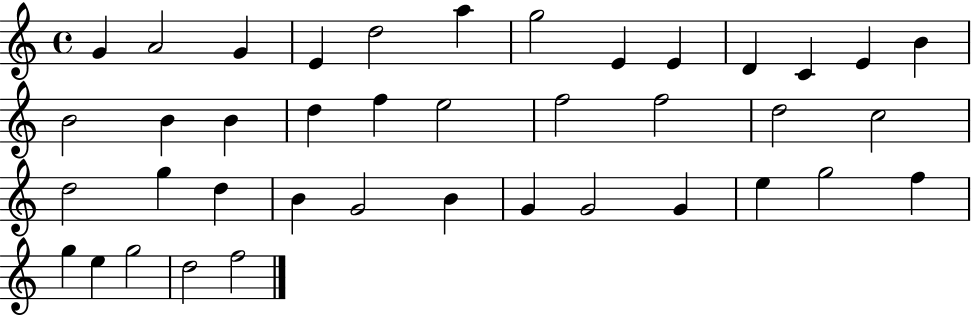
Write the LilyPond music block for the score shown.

{
  \clef treble
  \time 4/4
  \defaultTimeSignature
  \key c \major
  g'4 a'2 g'4 | e'4 d''2 a''4 | g''2 e'4 e'4 | d'4 c'4 e'4 b'4 | \break b'2 b'4 b'4 | d''4 f''4 e''2 | f''2 f''2 | d''2 c''2 | \break d''2 g''4 d''4 | b'4 g'2 b'4 | g'4 g'2 g'4 | e''4 g''2 f''4 | \break g''4 e''4 g''2 | d''2 f''2 | \bar "|."
}